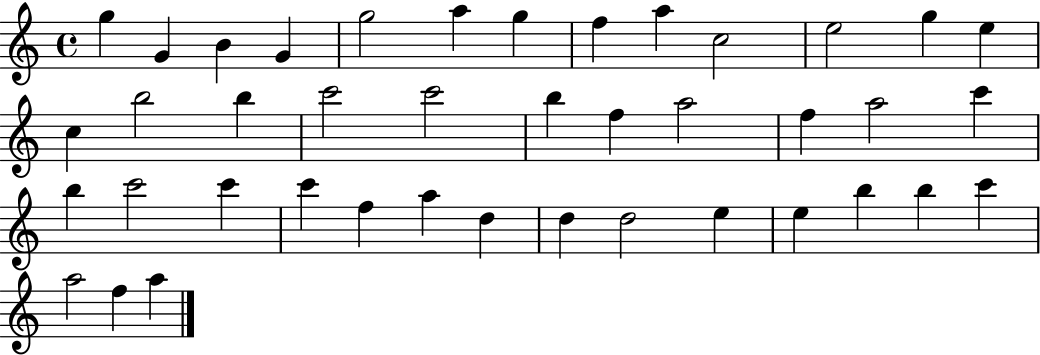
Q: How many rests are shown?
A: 0